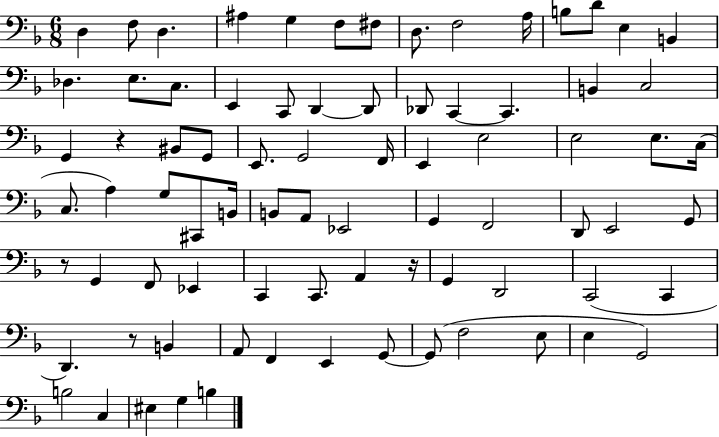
X:1
T:
M:6/8
L:1/8
K:F clef=bass
D,2 F, D,3 | ^A,2 G,2 F, ^F, | D,3/2 F,4 A,/2 | =B, D E,2 =B,,2 |
_D,3 E,3/2 C,3/2 | E,,2 C,, D,,2- D,, | _D,, C,,2- C,,3 | =B,,2 C,4 |
G,,2 z2 ^B,, G,, | E,,3/2 G,,4 F,,/2 | E,,2 E,4 | E,4 E,3/2 (C,/2 |
C,3/2 A,2) G, ^C,, =B,,/2 | =B,, A,, _E,,4 | G,,2 F,,4 | D,, E,,4 G,, |
z G,,2 F,, _E,,2 | C,,2 C,,3/2 A,,2 z/2 | G,,2 D,,4 | (C,,4 C,,2 |
D,,3) z =B,,2 | A,, F,,2 E,,2 G,,- | (G,, F,4 E, | E,2 G,,4) |
=B,4 C,2 | ^E,2 G,2 =B,2 |]